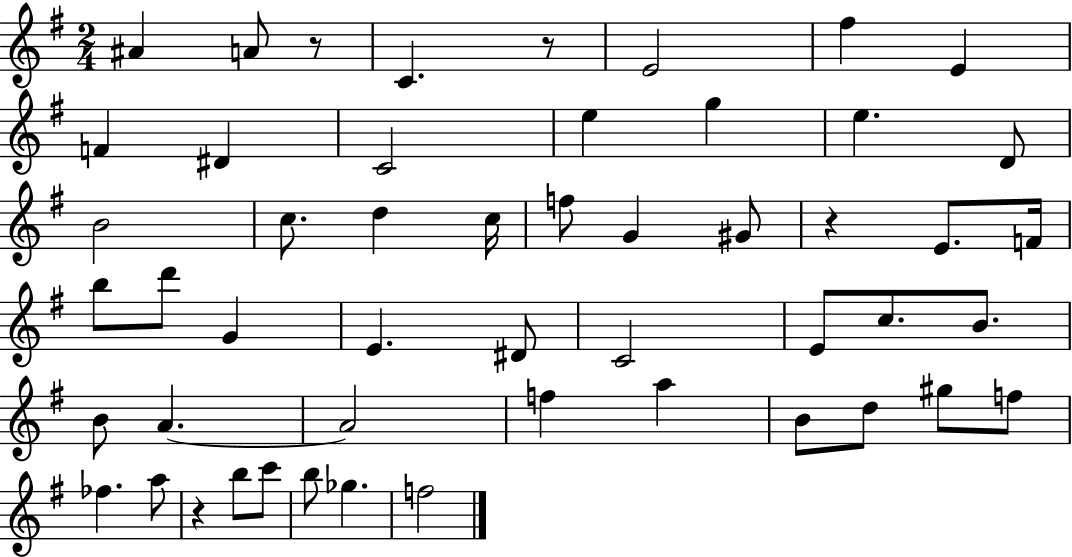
{
  \clef treble
  \numericTimeSignature
  \time 2/4
  \key g \major
  ais'4 a'8 r8 | c'4. r8 | e'2 | fis''4 e'4 | \break f'4 dis'4 | c'2 | e''4 g''4 | e''4. d'8 | \break b'2 | c''8. d''4 c''16 | f''8 g'4 gis'8 | r4 e'8. f'16 | \break b''8 d'''8 g'4 | e'4. dis'8 | c'2 | e'8 c''8. b'8. | \break b'8 a'4.~ | a'2 | f''4 a''4 | b'8 d''8 gis''8 f''8 | \break fes''4. a''8 | r4 b''8 c'''8 | b''8 ges''4. | f''2 | \break \bar "|."
}